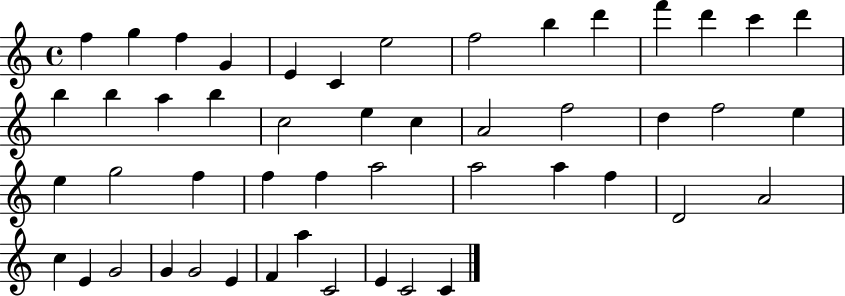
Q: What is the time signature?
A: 4/4